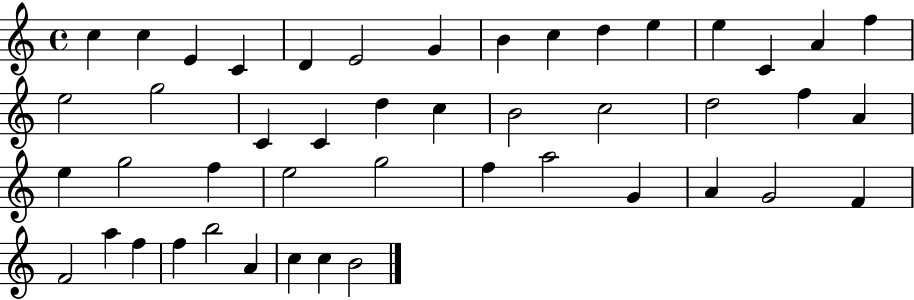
{
  \clef treble
  \time 4/4
  \defaultTimeSignature
  \key c \major
  c''4 c''4 e'4 c'4 | d'4 e'2 g'4 | b'4 c''4 d''4 e''4 | e''4 c'4 a'4 f''4 | \break e''2 g''2 | c'4 c'4 d''4 c''4 | b'2 c''2 | d''2 f''4 a'4 | \break e''4 g''2 f''4 | e''2 g''2 | f''4 a''2 g'4 | a'4 g'2 f'4 | \break f'2 a''4 f''4 | f''4 b''2 a'4 | c''4 c''4 b'2 | \bar "|."
}